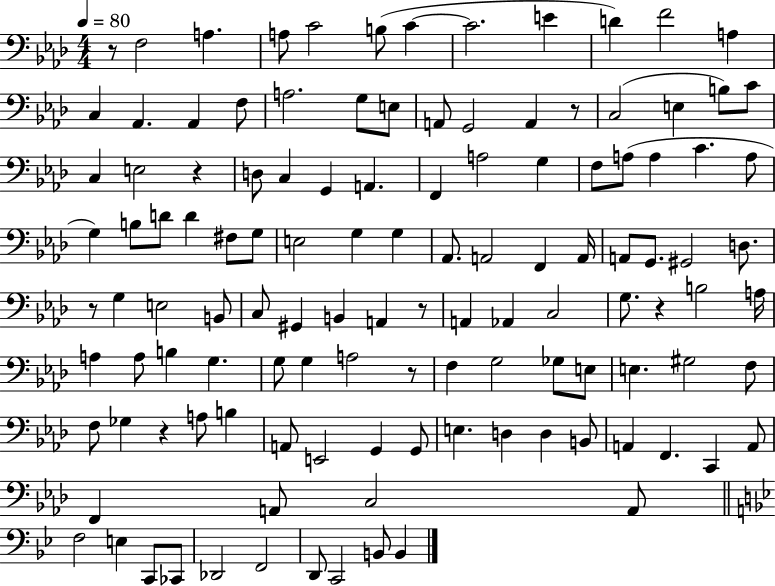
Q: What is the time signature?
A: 4/4